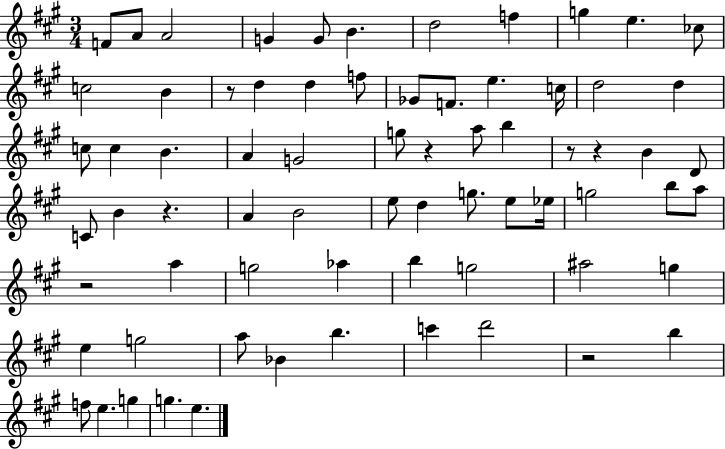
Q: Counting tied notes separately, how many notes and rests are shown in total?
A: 71